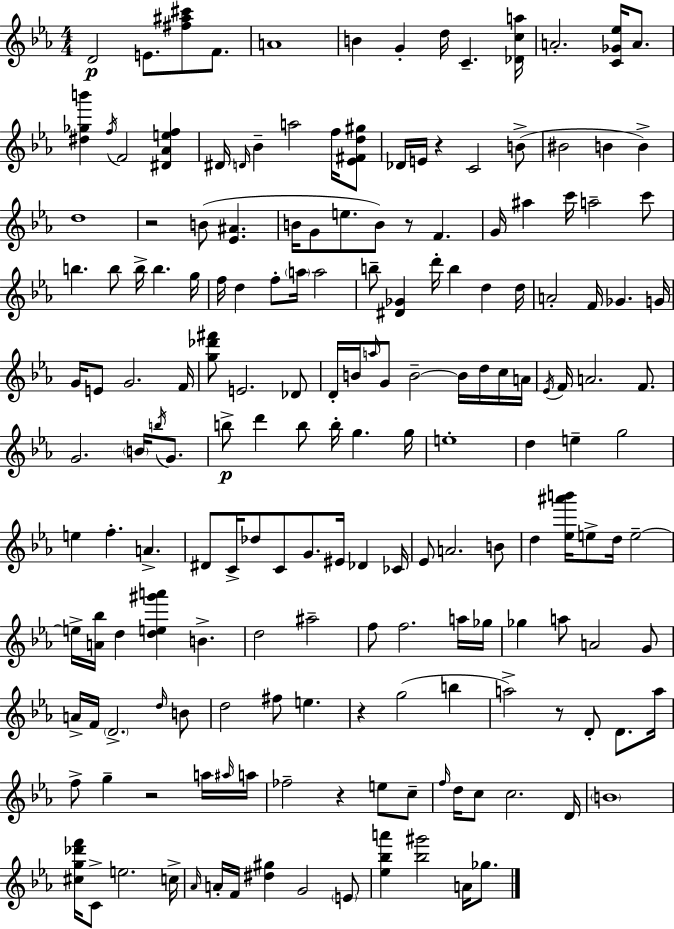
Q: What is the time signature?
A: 4/4